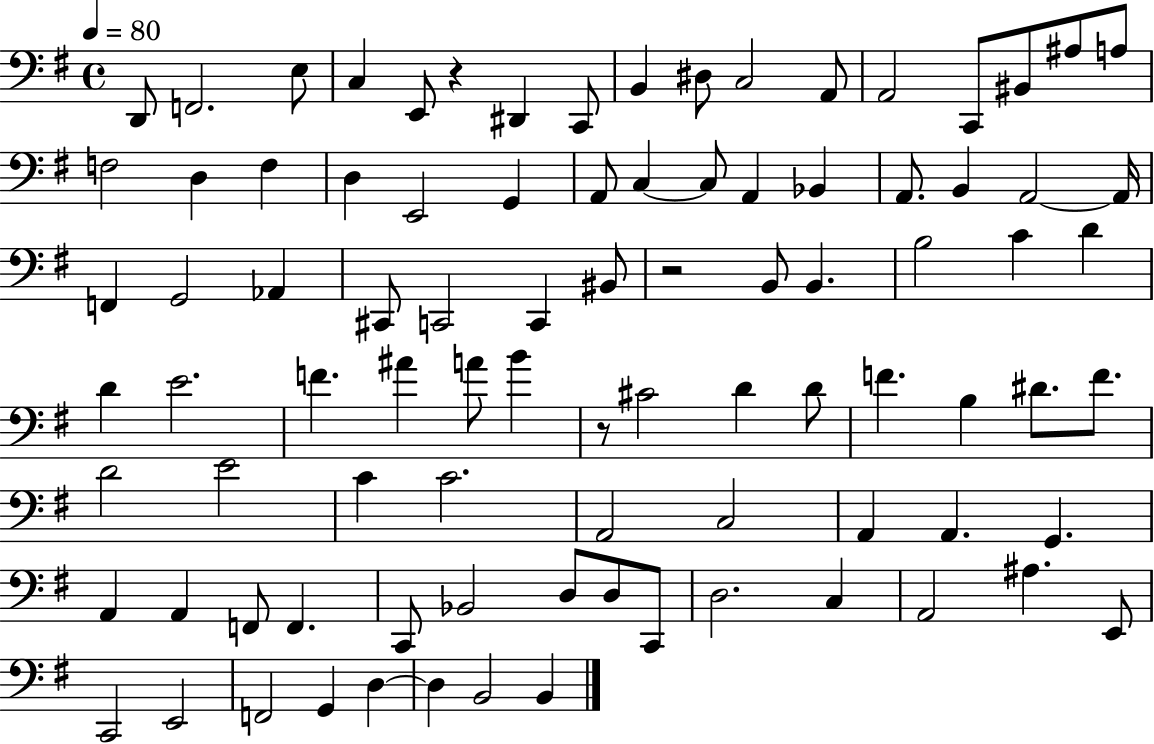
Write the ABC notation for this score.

X:1
T:
M:C
L:1/8
Q:1/4=80
K:G clef=bass
D,, =F,,6 E, | C,2 E,, z2 ^D,,2 C,, | B,,2 ^D, C,4 A,, | A,,4 C,, ^B,, ^A, =A, |
=F,4 D,2 =F,2 | D,2 E,,4 G,,2 | A,, C,2- C, A,,2 _B,,2 | A,,3/2 B,,2 A,,4- A,,/2 |
=F,,2 G,,4 _A,,2 | ^C,, =C,,4 =C,,2 ^B,, | z4 B,, B,,3 | B,4 C2 D2 |
D2 E6 | =F3 ^A2 =A B2 | z ^C4 D2 D | =F3 B,2 ^D3/2 =F3/2 |
D4 E4 | C2 C6 | A,,4 C,4 | A,,2 A,,3 G,,3 |
A,,2 A,,2 =F,, =F,,3 | C,, _B,,4 D, D, C,, | D,6 C,2 | A,,4 ^A,3 E,, |
C,,4 E,,4 | =F,,4 G,,2 D,2- | D,2 B,,4 B,,2 |]